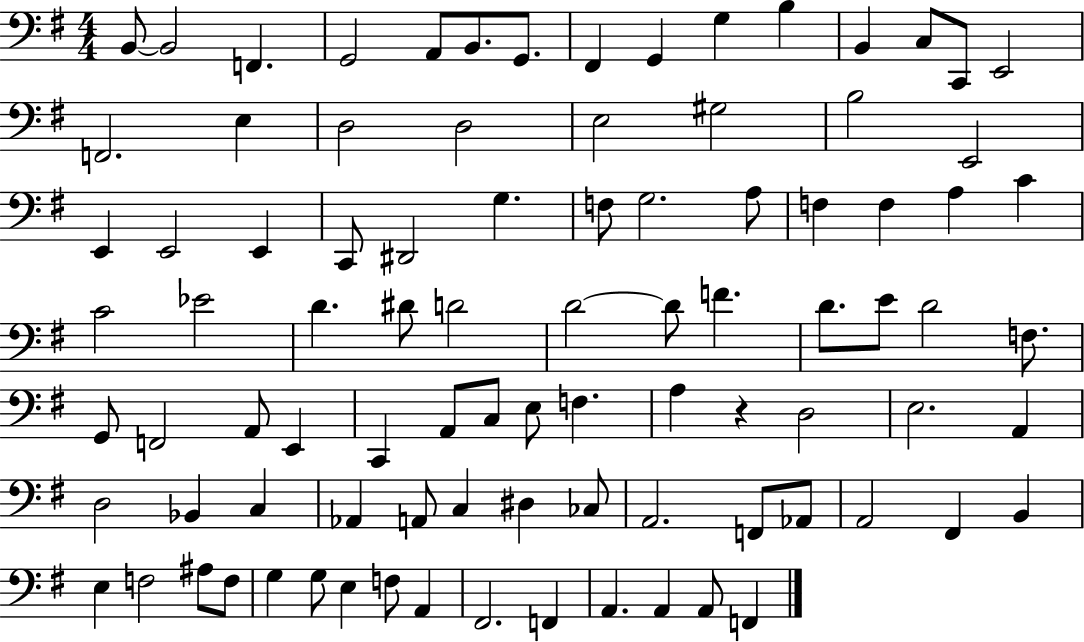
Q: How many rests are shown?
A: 1